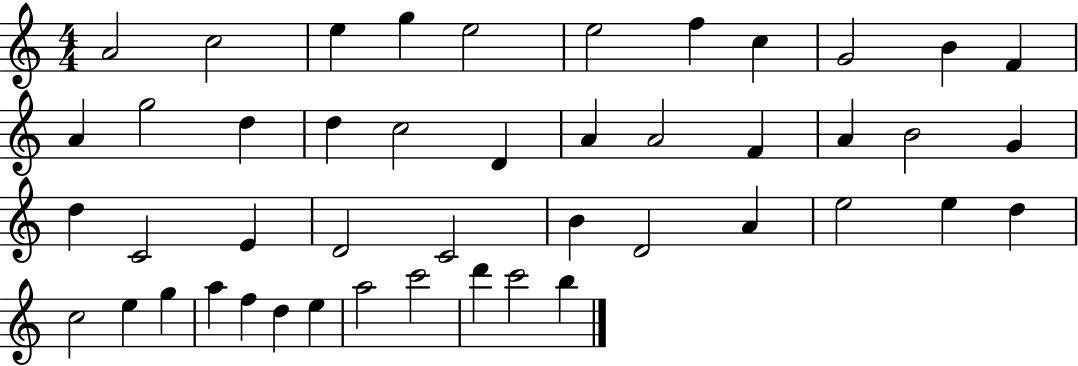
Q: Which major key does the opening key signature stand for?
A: C major